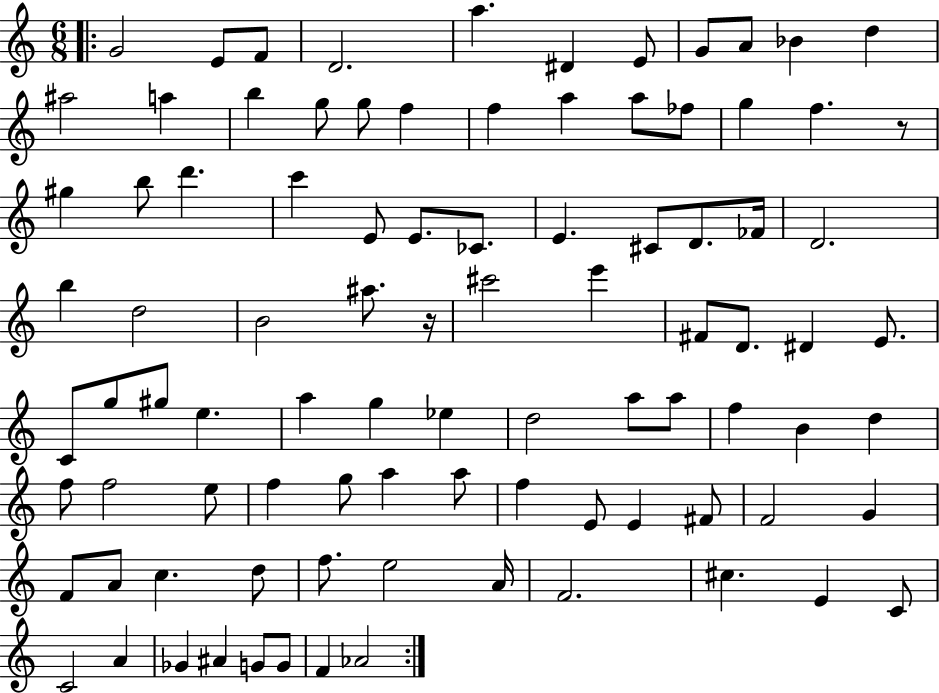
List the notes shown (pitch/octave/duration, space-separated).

G4/h E4/e F4/e D4/h. A5/q. D#4/q E4/e G4/e A4/e Bb4/q D5/q A#5/h A5/q B5/q G5/e G5/e F5/q F5/q A5/q A5/e Fb5/e G5/q F5/q. R/e G#5/q B5/e D6/q. C6/q E4/e E4/e. Cb4/e. E4/q. C#4/e D4/e. Fb4/s D4/h. B5/q D5/h B4/h A#5/e. R/s C#6/h E6/q F#4/e D4/e. D#4/q E4/e. C4/e G5/e G#5/e E5/q. A5/q G5/q Eb5/q D5/h A5/e A5/e F5/q B4/q D5/q F5/e F5/h E5/e F5/q G5/e A5/q A5/e F5/q E4/e E4/q F#4/e F4/h G4/q F4/e A4/e C5/q. D5/e F5/e. E5/h A4/s F4/h. C#5/q. E4/q C4/e C4/h A4/q Gb4/q A#4/q G4/e G4/e F4/q Ab4/h